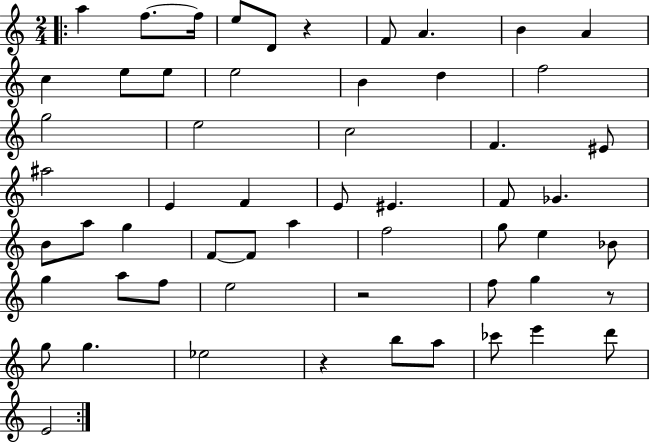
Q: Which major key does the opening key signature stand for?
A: C major